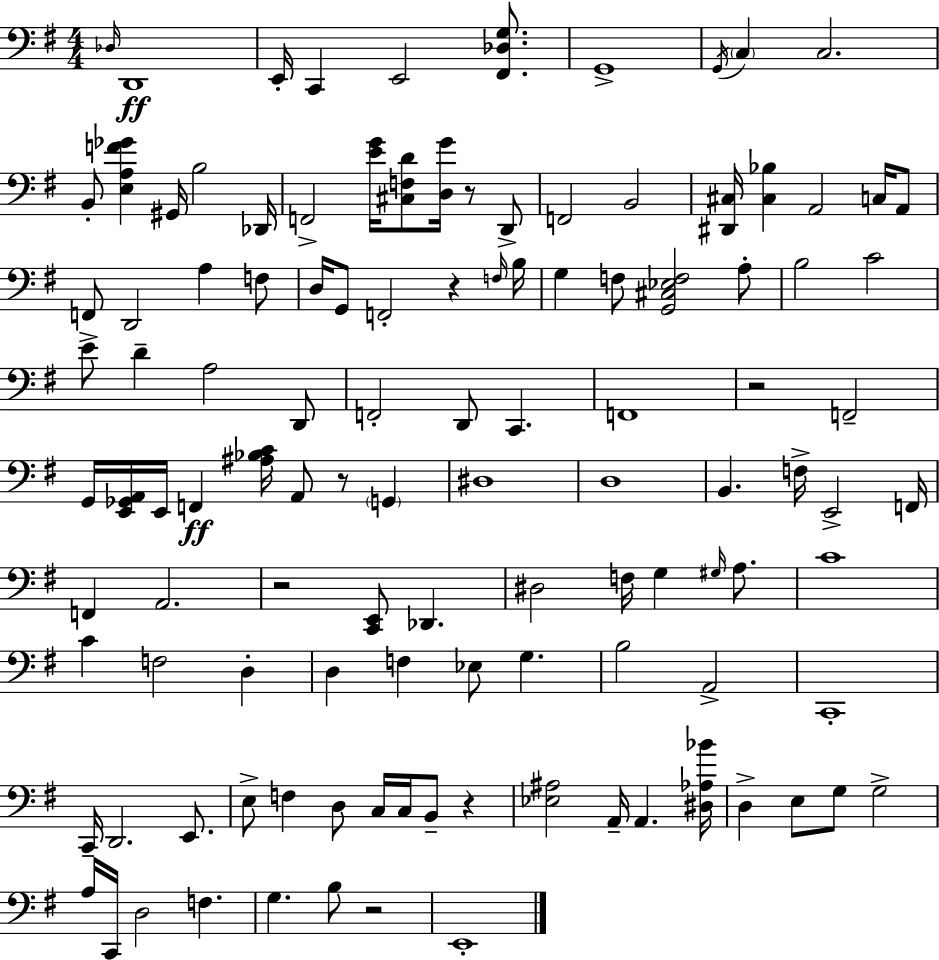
X:1
T:
M:4/4
L:1/8
K:Em clef=bass
{_D,/2} !ff!=D,,8 | .E,,/2 C,,2 E,,4 [F,,_D,G,]3/2 | !accent!G,,8 | {/G,,/2} C,2 C,6 |
.B,, [E,A,=F_G]2 ^G,,/2 B,4 _D,,/2 | !accent!=F,,4 [EG]/2 [^C,=F,D] [D,G]/2 z !accent!D,, | =F,,4 B,,4 | [^D,,^C,]/2 [^C,_B,]2 A,,4 =C,/2 A,, |
!accent!=F,, D,,4 A,2 =F, | D,/2 G,, .=F,,4 z2 {=F,/2} B,/2 | G,2 =F, [G,,^C,_E,=F,]4 .A, | B,4 C4 |
E !tenuto!D2 A,4 D,, | .=F,,4 D,, C,,3 | =F,,8 | z4 !tenuto!=F,,4 |
G,,/2 [E,,_G,,A,,]/2 E,,/2 !ff!=F,,2 [^A,_B,C]/2 =A,, z =G,,2 | ^D,8 | D,8 | B,,3 !accent!=F,/2 !accent!E,,4 =F,,/2 |
=F,,2 A,,6 | z4 [C,,E,,] _D,,3 | ^D,4 =F,/2 G,2 {^G,/2} A,3/2 | C8 |
C2 =F,4 .D,2 | D,2 =F,2 _E, G,3 | B,4 !accent!A,,4 | .C,,8 |
!tenuto!C,,/2 D,,6 E,,3/2 | !accent!E, =F,2 D, C,/2 C,/2 !tenuto!B,, z2 | [_E,^A,]4 !tenuto!=A,,/2 =A,,3 [^D,_A,_B]/2 | !accent!D,2 E, G, !accent!G,4 |
A,/2 C,,/2 D,4 =F,3 | G,3 B, z4 | .E,,8 |]